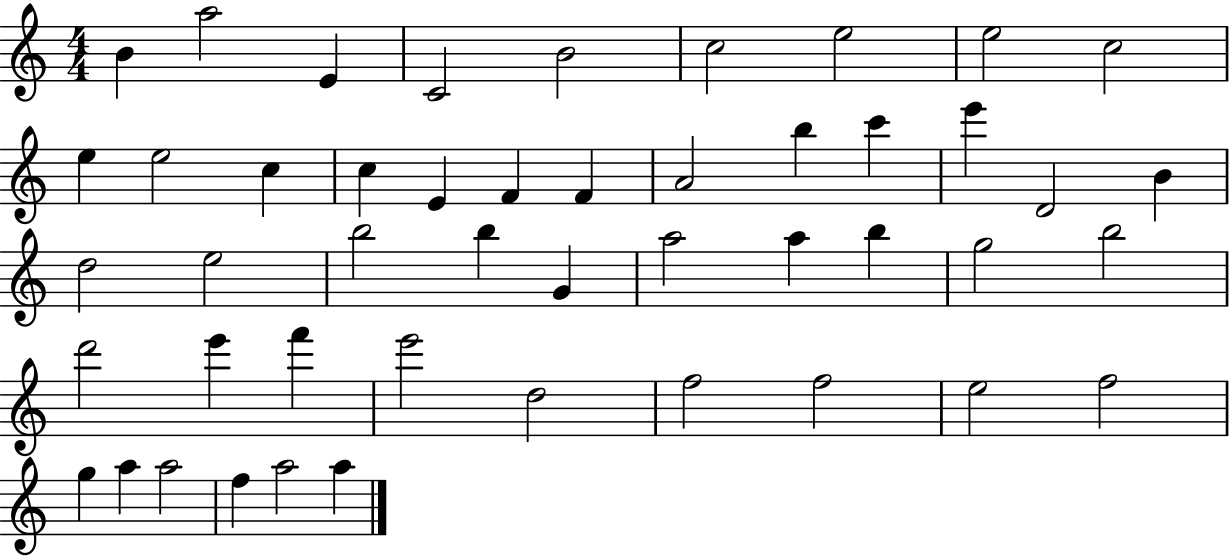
X:1
T:
M:4/4
L:1/8
K:C
B2 a4 E2 | C4 B4 | c4 e4 | e4 c4 |
e2 e4 c2 | c2 E2 F2 F2 | A4 b2 c'2 | e'2 D4 B2 |
d4 e4 | b4 b2 G2 | a4 a2 b2 | g4 b4 |
d'4 e'2 f'2 | e'4 d4 | f4 f4 | e4 f4 |
g2 a2 a4 | f2 a4 a2 |]